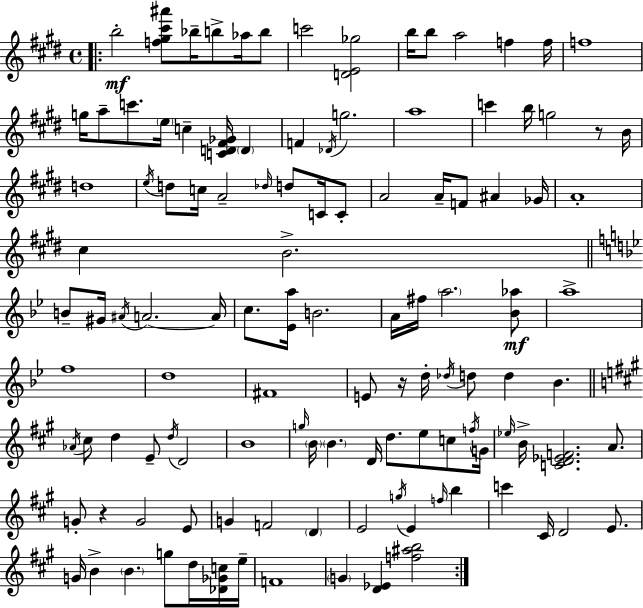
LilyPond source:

{
  \clef treble
  \time 4/4
  \defaultTimeSignature
  \key e \major
  \repeat volta 2 { \bar ".|:" b''2-.\mf <f'' gis'' cis''' ais'''>8 bes''16-- b''8-> aes''16 b''8 | c'''2 <d' e' ges''>2 | b''16 b''8 a''2 f''4 f''16 | f''1 | \break g''16 a''8-- c'''8. \parenthesize e''16 c''4-- <c' d' fis' ges'>16 \parenthesize d'4 | f'4 \acciaccatura { des'16 } g''2. | a''1 | c'''4 b''16 g''2 r8 b'16 | \break d''1 | \acciaccatura { e''16 } d''8 c''16 a'2-- \grace { des''16 } d''8 c'16 c'8-. | a'2 a'16-- f'8 ais'4 ges'16 | a'1-. | \break cis''4 b'2.-> | \bar "||" \break \key bes \major b'8-- gis'16 \acciaccatura { ais'16 } a'2.~ a'16 | c''8. <ees' a''>16 b'2. | a'16 fis''16 \parenthesize a''2. <bes' aes''>8\mf | a''1-> | \break f''1 | d''1 | fis'1 | e'8 r16 d''16-. \acciaccatura { des''16 } d''8 d''4 bes'4. | \break \bar "||" \break \key a \major \acciaccatura { aes'16 } cis''8 d''4 e'8-- \acciaccatura { d''16 } d'2 | b'1 | \grace { g''16 } \parenthesize b'16 \parenthesize b'4. d'16 d''8. e''8 c''8 \acciaccatura { f''16 } g'16 | \grace { ees''16 } b'16-> <c' d' ees' f'>2. a'8. | \break g'8-. r4 g'2 e'8 | g'4 f'2 \parenthesize d'4 | e'2 \acciaccatura { g''16 } e'4 \grace { f''16 } b''4 | c'''4 cis'16 d'2 e'8. | \break g'16 b'4-> \parenthesize b'4. g''8 d''16 <des' ges' c''>16 e''16-- | f'1 | \parenthesize g'4 <d' ees'>4 <f'' ais'' b''>2 | }
}